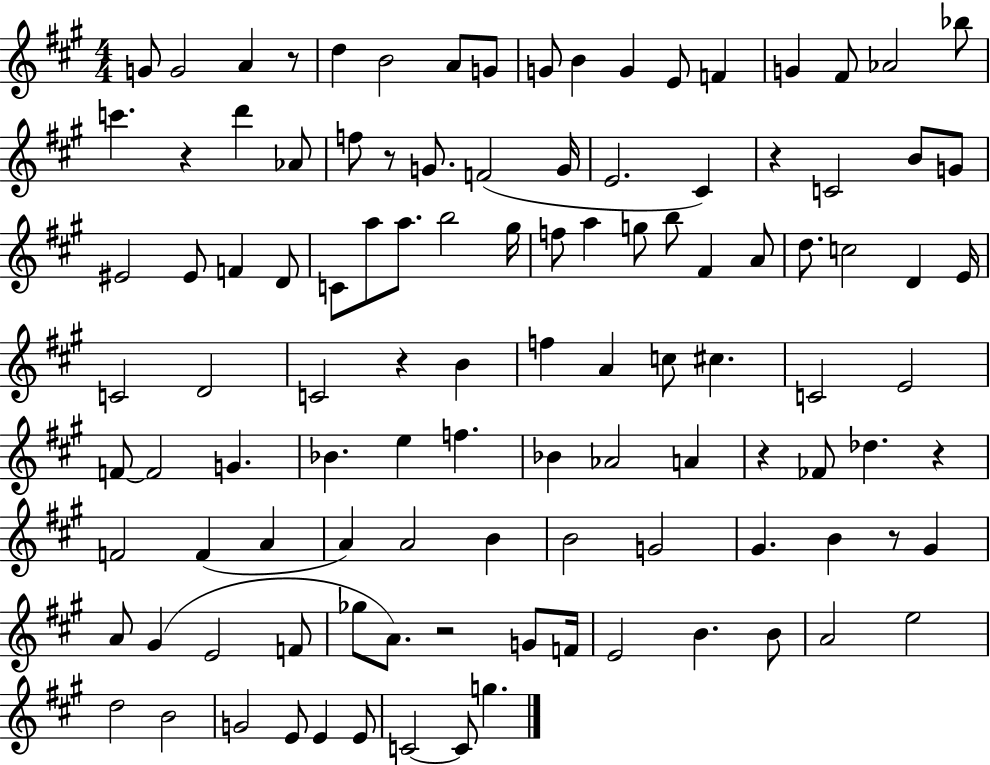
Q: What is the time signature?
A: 4/4